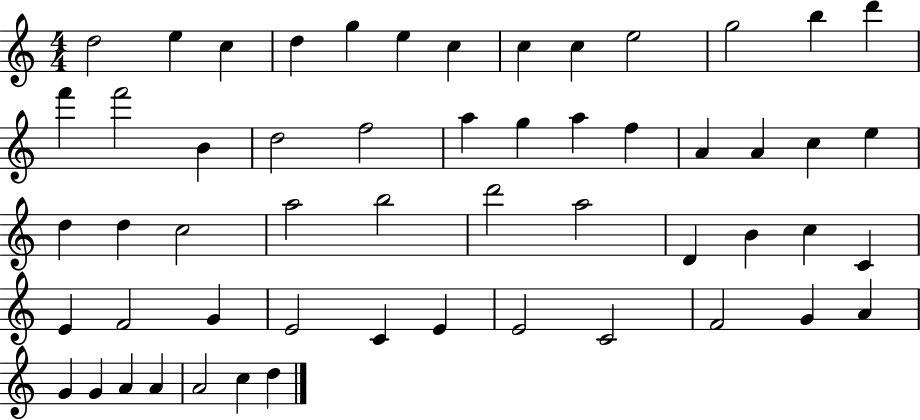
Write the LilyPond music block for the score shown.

{
  \clef treble
  \numericTimeSignature
  \time 4/4
  \key c \major
  d''2 e''4 c''4 | d''4 g''4 e''4 c''4 | c''4 c''4 e''2 | g''2 b''4 d'''4 | \break f'''4 f'''2 b'4 | d''2 f''2 | a''4 g''4 a''4 f''4 | a'4 a'4 c''4 e''4 | \break d''4 d''4 c''2 | a''2 b''2 | d'''2 a''2 | d'4 b'4 c''4 c'4 | \break e'4 f'2 g'4 | e'2 c'4 e'4 | e'2 c'2 | f'2 g'4 a'4 | \break g'4 g'4 a'4 a'4 | a'2 c''4 d''4 | \bar "|."
}